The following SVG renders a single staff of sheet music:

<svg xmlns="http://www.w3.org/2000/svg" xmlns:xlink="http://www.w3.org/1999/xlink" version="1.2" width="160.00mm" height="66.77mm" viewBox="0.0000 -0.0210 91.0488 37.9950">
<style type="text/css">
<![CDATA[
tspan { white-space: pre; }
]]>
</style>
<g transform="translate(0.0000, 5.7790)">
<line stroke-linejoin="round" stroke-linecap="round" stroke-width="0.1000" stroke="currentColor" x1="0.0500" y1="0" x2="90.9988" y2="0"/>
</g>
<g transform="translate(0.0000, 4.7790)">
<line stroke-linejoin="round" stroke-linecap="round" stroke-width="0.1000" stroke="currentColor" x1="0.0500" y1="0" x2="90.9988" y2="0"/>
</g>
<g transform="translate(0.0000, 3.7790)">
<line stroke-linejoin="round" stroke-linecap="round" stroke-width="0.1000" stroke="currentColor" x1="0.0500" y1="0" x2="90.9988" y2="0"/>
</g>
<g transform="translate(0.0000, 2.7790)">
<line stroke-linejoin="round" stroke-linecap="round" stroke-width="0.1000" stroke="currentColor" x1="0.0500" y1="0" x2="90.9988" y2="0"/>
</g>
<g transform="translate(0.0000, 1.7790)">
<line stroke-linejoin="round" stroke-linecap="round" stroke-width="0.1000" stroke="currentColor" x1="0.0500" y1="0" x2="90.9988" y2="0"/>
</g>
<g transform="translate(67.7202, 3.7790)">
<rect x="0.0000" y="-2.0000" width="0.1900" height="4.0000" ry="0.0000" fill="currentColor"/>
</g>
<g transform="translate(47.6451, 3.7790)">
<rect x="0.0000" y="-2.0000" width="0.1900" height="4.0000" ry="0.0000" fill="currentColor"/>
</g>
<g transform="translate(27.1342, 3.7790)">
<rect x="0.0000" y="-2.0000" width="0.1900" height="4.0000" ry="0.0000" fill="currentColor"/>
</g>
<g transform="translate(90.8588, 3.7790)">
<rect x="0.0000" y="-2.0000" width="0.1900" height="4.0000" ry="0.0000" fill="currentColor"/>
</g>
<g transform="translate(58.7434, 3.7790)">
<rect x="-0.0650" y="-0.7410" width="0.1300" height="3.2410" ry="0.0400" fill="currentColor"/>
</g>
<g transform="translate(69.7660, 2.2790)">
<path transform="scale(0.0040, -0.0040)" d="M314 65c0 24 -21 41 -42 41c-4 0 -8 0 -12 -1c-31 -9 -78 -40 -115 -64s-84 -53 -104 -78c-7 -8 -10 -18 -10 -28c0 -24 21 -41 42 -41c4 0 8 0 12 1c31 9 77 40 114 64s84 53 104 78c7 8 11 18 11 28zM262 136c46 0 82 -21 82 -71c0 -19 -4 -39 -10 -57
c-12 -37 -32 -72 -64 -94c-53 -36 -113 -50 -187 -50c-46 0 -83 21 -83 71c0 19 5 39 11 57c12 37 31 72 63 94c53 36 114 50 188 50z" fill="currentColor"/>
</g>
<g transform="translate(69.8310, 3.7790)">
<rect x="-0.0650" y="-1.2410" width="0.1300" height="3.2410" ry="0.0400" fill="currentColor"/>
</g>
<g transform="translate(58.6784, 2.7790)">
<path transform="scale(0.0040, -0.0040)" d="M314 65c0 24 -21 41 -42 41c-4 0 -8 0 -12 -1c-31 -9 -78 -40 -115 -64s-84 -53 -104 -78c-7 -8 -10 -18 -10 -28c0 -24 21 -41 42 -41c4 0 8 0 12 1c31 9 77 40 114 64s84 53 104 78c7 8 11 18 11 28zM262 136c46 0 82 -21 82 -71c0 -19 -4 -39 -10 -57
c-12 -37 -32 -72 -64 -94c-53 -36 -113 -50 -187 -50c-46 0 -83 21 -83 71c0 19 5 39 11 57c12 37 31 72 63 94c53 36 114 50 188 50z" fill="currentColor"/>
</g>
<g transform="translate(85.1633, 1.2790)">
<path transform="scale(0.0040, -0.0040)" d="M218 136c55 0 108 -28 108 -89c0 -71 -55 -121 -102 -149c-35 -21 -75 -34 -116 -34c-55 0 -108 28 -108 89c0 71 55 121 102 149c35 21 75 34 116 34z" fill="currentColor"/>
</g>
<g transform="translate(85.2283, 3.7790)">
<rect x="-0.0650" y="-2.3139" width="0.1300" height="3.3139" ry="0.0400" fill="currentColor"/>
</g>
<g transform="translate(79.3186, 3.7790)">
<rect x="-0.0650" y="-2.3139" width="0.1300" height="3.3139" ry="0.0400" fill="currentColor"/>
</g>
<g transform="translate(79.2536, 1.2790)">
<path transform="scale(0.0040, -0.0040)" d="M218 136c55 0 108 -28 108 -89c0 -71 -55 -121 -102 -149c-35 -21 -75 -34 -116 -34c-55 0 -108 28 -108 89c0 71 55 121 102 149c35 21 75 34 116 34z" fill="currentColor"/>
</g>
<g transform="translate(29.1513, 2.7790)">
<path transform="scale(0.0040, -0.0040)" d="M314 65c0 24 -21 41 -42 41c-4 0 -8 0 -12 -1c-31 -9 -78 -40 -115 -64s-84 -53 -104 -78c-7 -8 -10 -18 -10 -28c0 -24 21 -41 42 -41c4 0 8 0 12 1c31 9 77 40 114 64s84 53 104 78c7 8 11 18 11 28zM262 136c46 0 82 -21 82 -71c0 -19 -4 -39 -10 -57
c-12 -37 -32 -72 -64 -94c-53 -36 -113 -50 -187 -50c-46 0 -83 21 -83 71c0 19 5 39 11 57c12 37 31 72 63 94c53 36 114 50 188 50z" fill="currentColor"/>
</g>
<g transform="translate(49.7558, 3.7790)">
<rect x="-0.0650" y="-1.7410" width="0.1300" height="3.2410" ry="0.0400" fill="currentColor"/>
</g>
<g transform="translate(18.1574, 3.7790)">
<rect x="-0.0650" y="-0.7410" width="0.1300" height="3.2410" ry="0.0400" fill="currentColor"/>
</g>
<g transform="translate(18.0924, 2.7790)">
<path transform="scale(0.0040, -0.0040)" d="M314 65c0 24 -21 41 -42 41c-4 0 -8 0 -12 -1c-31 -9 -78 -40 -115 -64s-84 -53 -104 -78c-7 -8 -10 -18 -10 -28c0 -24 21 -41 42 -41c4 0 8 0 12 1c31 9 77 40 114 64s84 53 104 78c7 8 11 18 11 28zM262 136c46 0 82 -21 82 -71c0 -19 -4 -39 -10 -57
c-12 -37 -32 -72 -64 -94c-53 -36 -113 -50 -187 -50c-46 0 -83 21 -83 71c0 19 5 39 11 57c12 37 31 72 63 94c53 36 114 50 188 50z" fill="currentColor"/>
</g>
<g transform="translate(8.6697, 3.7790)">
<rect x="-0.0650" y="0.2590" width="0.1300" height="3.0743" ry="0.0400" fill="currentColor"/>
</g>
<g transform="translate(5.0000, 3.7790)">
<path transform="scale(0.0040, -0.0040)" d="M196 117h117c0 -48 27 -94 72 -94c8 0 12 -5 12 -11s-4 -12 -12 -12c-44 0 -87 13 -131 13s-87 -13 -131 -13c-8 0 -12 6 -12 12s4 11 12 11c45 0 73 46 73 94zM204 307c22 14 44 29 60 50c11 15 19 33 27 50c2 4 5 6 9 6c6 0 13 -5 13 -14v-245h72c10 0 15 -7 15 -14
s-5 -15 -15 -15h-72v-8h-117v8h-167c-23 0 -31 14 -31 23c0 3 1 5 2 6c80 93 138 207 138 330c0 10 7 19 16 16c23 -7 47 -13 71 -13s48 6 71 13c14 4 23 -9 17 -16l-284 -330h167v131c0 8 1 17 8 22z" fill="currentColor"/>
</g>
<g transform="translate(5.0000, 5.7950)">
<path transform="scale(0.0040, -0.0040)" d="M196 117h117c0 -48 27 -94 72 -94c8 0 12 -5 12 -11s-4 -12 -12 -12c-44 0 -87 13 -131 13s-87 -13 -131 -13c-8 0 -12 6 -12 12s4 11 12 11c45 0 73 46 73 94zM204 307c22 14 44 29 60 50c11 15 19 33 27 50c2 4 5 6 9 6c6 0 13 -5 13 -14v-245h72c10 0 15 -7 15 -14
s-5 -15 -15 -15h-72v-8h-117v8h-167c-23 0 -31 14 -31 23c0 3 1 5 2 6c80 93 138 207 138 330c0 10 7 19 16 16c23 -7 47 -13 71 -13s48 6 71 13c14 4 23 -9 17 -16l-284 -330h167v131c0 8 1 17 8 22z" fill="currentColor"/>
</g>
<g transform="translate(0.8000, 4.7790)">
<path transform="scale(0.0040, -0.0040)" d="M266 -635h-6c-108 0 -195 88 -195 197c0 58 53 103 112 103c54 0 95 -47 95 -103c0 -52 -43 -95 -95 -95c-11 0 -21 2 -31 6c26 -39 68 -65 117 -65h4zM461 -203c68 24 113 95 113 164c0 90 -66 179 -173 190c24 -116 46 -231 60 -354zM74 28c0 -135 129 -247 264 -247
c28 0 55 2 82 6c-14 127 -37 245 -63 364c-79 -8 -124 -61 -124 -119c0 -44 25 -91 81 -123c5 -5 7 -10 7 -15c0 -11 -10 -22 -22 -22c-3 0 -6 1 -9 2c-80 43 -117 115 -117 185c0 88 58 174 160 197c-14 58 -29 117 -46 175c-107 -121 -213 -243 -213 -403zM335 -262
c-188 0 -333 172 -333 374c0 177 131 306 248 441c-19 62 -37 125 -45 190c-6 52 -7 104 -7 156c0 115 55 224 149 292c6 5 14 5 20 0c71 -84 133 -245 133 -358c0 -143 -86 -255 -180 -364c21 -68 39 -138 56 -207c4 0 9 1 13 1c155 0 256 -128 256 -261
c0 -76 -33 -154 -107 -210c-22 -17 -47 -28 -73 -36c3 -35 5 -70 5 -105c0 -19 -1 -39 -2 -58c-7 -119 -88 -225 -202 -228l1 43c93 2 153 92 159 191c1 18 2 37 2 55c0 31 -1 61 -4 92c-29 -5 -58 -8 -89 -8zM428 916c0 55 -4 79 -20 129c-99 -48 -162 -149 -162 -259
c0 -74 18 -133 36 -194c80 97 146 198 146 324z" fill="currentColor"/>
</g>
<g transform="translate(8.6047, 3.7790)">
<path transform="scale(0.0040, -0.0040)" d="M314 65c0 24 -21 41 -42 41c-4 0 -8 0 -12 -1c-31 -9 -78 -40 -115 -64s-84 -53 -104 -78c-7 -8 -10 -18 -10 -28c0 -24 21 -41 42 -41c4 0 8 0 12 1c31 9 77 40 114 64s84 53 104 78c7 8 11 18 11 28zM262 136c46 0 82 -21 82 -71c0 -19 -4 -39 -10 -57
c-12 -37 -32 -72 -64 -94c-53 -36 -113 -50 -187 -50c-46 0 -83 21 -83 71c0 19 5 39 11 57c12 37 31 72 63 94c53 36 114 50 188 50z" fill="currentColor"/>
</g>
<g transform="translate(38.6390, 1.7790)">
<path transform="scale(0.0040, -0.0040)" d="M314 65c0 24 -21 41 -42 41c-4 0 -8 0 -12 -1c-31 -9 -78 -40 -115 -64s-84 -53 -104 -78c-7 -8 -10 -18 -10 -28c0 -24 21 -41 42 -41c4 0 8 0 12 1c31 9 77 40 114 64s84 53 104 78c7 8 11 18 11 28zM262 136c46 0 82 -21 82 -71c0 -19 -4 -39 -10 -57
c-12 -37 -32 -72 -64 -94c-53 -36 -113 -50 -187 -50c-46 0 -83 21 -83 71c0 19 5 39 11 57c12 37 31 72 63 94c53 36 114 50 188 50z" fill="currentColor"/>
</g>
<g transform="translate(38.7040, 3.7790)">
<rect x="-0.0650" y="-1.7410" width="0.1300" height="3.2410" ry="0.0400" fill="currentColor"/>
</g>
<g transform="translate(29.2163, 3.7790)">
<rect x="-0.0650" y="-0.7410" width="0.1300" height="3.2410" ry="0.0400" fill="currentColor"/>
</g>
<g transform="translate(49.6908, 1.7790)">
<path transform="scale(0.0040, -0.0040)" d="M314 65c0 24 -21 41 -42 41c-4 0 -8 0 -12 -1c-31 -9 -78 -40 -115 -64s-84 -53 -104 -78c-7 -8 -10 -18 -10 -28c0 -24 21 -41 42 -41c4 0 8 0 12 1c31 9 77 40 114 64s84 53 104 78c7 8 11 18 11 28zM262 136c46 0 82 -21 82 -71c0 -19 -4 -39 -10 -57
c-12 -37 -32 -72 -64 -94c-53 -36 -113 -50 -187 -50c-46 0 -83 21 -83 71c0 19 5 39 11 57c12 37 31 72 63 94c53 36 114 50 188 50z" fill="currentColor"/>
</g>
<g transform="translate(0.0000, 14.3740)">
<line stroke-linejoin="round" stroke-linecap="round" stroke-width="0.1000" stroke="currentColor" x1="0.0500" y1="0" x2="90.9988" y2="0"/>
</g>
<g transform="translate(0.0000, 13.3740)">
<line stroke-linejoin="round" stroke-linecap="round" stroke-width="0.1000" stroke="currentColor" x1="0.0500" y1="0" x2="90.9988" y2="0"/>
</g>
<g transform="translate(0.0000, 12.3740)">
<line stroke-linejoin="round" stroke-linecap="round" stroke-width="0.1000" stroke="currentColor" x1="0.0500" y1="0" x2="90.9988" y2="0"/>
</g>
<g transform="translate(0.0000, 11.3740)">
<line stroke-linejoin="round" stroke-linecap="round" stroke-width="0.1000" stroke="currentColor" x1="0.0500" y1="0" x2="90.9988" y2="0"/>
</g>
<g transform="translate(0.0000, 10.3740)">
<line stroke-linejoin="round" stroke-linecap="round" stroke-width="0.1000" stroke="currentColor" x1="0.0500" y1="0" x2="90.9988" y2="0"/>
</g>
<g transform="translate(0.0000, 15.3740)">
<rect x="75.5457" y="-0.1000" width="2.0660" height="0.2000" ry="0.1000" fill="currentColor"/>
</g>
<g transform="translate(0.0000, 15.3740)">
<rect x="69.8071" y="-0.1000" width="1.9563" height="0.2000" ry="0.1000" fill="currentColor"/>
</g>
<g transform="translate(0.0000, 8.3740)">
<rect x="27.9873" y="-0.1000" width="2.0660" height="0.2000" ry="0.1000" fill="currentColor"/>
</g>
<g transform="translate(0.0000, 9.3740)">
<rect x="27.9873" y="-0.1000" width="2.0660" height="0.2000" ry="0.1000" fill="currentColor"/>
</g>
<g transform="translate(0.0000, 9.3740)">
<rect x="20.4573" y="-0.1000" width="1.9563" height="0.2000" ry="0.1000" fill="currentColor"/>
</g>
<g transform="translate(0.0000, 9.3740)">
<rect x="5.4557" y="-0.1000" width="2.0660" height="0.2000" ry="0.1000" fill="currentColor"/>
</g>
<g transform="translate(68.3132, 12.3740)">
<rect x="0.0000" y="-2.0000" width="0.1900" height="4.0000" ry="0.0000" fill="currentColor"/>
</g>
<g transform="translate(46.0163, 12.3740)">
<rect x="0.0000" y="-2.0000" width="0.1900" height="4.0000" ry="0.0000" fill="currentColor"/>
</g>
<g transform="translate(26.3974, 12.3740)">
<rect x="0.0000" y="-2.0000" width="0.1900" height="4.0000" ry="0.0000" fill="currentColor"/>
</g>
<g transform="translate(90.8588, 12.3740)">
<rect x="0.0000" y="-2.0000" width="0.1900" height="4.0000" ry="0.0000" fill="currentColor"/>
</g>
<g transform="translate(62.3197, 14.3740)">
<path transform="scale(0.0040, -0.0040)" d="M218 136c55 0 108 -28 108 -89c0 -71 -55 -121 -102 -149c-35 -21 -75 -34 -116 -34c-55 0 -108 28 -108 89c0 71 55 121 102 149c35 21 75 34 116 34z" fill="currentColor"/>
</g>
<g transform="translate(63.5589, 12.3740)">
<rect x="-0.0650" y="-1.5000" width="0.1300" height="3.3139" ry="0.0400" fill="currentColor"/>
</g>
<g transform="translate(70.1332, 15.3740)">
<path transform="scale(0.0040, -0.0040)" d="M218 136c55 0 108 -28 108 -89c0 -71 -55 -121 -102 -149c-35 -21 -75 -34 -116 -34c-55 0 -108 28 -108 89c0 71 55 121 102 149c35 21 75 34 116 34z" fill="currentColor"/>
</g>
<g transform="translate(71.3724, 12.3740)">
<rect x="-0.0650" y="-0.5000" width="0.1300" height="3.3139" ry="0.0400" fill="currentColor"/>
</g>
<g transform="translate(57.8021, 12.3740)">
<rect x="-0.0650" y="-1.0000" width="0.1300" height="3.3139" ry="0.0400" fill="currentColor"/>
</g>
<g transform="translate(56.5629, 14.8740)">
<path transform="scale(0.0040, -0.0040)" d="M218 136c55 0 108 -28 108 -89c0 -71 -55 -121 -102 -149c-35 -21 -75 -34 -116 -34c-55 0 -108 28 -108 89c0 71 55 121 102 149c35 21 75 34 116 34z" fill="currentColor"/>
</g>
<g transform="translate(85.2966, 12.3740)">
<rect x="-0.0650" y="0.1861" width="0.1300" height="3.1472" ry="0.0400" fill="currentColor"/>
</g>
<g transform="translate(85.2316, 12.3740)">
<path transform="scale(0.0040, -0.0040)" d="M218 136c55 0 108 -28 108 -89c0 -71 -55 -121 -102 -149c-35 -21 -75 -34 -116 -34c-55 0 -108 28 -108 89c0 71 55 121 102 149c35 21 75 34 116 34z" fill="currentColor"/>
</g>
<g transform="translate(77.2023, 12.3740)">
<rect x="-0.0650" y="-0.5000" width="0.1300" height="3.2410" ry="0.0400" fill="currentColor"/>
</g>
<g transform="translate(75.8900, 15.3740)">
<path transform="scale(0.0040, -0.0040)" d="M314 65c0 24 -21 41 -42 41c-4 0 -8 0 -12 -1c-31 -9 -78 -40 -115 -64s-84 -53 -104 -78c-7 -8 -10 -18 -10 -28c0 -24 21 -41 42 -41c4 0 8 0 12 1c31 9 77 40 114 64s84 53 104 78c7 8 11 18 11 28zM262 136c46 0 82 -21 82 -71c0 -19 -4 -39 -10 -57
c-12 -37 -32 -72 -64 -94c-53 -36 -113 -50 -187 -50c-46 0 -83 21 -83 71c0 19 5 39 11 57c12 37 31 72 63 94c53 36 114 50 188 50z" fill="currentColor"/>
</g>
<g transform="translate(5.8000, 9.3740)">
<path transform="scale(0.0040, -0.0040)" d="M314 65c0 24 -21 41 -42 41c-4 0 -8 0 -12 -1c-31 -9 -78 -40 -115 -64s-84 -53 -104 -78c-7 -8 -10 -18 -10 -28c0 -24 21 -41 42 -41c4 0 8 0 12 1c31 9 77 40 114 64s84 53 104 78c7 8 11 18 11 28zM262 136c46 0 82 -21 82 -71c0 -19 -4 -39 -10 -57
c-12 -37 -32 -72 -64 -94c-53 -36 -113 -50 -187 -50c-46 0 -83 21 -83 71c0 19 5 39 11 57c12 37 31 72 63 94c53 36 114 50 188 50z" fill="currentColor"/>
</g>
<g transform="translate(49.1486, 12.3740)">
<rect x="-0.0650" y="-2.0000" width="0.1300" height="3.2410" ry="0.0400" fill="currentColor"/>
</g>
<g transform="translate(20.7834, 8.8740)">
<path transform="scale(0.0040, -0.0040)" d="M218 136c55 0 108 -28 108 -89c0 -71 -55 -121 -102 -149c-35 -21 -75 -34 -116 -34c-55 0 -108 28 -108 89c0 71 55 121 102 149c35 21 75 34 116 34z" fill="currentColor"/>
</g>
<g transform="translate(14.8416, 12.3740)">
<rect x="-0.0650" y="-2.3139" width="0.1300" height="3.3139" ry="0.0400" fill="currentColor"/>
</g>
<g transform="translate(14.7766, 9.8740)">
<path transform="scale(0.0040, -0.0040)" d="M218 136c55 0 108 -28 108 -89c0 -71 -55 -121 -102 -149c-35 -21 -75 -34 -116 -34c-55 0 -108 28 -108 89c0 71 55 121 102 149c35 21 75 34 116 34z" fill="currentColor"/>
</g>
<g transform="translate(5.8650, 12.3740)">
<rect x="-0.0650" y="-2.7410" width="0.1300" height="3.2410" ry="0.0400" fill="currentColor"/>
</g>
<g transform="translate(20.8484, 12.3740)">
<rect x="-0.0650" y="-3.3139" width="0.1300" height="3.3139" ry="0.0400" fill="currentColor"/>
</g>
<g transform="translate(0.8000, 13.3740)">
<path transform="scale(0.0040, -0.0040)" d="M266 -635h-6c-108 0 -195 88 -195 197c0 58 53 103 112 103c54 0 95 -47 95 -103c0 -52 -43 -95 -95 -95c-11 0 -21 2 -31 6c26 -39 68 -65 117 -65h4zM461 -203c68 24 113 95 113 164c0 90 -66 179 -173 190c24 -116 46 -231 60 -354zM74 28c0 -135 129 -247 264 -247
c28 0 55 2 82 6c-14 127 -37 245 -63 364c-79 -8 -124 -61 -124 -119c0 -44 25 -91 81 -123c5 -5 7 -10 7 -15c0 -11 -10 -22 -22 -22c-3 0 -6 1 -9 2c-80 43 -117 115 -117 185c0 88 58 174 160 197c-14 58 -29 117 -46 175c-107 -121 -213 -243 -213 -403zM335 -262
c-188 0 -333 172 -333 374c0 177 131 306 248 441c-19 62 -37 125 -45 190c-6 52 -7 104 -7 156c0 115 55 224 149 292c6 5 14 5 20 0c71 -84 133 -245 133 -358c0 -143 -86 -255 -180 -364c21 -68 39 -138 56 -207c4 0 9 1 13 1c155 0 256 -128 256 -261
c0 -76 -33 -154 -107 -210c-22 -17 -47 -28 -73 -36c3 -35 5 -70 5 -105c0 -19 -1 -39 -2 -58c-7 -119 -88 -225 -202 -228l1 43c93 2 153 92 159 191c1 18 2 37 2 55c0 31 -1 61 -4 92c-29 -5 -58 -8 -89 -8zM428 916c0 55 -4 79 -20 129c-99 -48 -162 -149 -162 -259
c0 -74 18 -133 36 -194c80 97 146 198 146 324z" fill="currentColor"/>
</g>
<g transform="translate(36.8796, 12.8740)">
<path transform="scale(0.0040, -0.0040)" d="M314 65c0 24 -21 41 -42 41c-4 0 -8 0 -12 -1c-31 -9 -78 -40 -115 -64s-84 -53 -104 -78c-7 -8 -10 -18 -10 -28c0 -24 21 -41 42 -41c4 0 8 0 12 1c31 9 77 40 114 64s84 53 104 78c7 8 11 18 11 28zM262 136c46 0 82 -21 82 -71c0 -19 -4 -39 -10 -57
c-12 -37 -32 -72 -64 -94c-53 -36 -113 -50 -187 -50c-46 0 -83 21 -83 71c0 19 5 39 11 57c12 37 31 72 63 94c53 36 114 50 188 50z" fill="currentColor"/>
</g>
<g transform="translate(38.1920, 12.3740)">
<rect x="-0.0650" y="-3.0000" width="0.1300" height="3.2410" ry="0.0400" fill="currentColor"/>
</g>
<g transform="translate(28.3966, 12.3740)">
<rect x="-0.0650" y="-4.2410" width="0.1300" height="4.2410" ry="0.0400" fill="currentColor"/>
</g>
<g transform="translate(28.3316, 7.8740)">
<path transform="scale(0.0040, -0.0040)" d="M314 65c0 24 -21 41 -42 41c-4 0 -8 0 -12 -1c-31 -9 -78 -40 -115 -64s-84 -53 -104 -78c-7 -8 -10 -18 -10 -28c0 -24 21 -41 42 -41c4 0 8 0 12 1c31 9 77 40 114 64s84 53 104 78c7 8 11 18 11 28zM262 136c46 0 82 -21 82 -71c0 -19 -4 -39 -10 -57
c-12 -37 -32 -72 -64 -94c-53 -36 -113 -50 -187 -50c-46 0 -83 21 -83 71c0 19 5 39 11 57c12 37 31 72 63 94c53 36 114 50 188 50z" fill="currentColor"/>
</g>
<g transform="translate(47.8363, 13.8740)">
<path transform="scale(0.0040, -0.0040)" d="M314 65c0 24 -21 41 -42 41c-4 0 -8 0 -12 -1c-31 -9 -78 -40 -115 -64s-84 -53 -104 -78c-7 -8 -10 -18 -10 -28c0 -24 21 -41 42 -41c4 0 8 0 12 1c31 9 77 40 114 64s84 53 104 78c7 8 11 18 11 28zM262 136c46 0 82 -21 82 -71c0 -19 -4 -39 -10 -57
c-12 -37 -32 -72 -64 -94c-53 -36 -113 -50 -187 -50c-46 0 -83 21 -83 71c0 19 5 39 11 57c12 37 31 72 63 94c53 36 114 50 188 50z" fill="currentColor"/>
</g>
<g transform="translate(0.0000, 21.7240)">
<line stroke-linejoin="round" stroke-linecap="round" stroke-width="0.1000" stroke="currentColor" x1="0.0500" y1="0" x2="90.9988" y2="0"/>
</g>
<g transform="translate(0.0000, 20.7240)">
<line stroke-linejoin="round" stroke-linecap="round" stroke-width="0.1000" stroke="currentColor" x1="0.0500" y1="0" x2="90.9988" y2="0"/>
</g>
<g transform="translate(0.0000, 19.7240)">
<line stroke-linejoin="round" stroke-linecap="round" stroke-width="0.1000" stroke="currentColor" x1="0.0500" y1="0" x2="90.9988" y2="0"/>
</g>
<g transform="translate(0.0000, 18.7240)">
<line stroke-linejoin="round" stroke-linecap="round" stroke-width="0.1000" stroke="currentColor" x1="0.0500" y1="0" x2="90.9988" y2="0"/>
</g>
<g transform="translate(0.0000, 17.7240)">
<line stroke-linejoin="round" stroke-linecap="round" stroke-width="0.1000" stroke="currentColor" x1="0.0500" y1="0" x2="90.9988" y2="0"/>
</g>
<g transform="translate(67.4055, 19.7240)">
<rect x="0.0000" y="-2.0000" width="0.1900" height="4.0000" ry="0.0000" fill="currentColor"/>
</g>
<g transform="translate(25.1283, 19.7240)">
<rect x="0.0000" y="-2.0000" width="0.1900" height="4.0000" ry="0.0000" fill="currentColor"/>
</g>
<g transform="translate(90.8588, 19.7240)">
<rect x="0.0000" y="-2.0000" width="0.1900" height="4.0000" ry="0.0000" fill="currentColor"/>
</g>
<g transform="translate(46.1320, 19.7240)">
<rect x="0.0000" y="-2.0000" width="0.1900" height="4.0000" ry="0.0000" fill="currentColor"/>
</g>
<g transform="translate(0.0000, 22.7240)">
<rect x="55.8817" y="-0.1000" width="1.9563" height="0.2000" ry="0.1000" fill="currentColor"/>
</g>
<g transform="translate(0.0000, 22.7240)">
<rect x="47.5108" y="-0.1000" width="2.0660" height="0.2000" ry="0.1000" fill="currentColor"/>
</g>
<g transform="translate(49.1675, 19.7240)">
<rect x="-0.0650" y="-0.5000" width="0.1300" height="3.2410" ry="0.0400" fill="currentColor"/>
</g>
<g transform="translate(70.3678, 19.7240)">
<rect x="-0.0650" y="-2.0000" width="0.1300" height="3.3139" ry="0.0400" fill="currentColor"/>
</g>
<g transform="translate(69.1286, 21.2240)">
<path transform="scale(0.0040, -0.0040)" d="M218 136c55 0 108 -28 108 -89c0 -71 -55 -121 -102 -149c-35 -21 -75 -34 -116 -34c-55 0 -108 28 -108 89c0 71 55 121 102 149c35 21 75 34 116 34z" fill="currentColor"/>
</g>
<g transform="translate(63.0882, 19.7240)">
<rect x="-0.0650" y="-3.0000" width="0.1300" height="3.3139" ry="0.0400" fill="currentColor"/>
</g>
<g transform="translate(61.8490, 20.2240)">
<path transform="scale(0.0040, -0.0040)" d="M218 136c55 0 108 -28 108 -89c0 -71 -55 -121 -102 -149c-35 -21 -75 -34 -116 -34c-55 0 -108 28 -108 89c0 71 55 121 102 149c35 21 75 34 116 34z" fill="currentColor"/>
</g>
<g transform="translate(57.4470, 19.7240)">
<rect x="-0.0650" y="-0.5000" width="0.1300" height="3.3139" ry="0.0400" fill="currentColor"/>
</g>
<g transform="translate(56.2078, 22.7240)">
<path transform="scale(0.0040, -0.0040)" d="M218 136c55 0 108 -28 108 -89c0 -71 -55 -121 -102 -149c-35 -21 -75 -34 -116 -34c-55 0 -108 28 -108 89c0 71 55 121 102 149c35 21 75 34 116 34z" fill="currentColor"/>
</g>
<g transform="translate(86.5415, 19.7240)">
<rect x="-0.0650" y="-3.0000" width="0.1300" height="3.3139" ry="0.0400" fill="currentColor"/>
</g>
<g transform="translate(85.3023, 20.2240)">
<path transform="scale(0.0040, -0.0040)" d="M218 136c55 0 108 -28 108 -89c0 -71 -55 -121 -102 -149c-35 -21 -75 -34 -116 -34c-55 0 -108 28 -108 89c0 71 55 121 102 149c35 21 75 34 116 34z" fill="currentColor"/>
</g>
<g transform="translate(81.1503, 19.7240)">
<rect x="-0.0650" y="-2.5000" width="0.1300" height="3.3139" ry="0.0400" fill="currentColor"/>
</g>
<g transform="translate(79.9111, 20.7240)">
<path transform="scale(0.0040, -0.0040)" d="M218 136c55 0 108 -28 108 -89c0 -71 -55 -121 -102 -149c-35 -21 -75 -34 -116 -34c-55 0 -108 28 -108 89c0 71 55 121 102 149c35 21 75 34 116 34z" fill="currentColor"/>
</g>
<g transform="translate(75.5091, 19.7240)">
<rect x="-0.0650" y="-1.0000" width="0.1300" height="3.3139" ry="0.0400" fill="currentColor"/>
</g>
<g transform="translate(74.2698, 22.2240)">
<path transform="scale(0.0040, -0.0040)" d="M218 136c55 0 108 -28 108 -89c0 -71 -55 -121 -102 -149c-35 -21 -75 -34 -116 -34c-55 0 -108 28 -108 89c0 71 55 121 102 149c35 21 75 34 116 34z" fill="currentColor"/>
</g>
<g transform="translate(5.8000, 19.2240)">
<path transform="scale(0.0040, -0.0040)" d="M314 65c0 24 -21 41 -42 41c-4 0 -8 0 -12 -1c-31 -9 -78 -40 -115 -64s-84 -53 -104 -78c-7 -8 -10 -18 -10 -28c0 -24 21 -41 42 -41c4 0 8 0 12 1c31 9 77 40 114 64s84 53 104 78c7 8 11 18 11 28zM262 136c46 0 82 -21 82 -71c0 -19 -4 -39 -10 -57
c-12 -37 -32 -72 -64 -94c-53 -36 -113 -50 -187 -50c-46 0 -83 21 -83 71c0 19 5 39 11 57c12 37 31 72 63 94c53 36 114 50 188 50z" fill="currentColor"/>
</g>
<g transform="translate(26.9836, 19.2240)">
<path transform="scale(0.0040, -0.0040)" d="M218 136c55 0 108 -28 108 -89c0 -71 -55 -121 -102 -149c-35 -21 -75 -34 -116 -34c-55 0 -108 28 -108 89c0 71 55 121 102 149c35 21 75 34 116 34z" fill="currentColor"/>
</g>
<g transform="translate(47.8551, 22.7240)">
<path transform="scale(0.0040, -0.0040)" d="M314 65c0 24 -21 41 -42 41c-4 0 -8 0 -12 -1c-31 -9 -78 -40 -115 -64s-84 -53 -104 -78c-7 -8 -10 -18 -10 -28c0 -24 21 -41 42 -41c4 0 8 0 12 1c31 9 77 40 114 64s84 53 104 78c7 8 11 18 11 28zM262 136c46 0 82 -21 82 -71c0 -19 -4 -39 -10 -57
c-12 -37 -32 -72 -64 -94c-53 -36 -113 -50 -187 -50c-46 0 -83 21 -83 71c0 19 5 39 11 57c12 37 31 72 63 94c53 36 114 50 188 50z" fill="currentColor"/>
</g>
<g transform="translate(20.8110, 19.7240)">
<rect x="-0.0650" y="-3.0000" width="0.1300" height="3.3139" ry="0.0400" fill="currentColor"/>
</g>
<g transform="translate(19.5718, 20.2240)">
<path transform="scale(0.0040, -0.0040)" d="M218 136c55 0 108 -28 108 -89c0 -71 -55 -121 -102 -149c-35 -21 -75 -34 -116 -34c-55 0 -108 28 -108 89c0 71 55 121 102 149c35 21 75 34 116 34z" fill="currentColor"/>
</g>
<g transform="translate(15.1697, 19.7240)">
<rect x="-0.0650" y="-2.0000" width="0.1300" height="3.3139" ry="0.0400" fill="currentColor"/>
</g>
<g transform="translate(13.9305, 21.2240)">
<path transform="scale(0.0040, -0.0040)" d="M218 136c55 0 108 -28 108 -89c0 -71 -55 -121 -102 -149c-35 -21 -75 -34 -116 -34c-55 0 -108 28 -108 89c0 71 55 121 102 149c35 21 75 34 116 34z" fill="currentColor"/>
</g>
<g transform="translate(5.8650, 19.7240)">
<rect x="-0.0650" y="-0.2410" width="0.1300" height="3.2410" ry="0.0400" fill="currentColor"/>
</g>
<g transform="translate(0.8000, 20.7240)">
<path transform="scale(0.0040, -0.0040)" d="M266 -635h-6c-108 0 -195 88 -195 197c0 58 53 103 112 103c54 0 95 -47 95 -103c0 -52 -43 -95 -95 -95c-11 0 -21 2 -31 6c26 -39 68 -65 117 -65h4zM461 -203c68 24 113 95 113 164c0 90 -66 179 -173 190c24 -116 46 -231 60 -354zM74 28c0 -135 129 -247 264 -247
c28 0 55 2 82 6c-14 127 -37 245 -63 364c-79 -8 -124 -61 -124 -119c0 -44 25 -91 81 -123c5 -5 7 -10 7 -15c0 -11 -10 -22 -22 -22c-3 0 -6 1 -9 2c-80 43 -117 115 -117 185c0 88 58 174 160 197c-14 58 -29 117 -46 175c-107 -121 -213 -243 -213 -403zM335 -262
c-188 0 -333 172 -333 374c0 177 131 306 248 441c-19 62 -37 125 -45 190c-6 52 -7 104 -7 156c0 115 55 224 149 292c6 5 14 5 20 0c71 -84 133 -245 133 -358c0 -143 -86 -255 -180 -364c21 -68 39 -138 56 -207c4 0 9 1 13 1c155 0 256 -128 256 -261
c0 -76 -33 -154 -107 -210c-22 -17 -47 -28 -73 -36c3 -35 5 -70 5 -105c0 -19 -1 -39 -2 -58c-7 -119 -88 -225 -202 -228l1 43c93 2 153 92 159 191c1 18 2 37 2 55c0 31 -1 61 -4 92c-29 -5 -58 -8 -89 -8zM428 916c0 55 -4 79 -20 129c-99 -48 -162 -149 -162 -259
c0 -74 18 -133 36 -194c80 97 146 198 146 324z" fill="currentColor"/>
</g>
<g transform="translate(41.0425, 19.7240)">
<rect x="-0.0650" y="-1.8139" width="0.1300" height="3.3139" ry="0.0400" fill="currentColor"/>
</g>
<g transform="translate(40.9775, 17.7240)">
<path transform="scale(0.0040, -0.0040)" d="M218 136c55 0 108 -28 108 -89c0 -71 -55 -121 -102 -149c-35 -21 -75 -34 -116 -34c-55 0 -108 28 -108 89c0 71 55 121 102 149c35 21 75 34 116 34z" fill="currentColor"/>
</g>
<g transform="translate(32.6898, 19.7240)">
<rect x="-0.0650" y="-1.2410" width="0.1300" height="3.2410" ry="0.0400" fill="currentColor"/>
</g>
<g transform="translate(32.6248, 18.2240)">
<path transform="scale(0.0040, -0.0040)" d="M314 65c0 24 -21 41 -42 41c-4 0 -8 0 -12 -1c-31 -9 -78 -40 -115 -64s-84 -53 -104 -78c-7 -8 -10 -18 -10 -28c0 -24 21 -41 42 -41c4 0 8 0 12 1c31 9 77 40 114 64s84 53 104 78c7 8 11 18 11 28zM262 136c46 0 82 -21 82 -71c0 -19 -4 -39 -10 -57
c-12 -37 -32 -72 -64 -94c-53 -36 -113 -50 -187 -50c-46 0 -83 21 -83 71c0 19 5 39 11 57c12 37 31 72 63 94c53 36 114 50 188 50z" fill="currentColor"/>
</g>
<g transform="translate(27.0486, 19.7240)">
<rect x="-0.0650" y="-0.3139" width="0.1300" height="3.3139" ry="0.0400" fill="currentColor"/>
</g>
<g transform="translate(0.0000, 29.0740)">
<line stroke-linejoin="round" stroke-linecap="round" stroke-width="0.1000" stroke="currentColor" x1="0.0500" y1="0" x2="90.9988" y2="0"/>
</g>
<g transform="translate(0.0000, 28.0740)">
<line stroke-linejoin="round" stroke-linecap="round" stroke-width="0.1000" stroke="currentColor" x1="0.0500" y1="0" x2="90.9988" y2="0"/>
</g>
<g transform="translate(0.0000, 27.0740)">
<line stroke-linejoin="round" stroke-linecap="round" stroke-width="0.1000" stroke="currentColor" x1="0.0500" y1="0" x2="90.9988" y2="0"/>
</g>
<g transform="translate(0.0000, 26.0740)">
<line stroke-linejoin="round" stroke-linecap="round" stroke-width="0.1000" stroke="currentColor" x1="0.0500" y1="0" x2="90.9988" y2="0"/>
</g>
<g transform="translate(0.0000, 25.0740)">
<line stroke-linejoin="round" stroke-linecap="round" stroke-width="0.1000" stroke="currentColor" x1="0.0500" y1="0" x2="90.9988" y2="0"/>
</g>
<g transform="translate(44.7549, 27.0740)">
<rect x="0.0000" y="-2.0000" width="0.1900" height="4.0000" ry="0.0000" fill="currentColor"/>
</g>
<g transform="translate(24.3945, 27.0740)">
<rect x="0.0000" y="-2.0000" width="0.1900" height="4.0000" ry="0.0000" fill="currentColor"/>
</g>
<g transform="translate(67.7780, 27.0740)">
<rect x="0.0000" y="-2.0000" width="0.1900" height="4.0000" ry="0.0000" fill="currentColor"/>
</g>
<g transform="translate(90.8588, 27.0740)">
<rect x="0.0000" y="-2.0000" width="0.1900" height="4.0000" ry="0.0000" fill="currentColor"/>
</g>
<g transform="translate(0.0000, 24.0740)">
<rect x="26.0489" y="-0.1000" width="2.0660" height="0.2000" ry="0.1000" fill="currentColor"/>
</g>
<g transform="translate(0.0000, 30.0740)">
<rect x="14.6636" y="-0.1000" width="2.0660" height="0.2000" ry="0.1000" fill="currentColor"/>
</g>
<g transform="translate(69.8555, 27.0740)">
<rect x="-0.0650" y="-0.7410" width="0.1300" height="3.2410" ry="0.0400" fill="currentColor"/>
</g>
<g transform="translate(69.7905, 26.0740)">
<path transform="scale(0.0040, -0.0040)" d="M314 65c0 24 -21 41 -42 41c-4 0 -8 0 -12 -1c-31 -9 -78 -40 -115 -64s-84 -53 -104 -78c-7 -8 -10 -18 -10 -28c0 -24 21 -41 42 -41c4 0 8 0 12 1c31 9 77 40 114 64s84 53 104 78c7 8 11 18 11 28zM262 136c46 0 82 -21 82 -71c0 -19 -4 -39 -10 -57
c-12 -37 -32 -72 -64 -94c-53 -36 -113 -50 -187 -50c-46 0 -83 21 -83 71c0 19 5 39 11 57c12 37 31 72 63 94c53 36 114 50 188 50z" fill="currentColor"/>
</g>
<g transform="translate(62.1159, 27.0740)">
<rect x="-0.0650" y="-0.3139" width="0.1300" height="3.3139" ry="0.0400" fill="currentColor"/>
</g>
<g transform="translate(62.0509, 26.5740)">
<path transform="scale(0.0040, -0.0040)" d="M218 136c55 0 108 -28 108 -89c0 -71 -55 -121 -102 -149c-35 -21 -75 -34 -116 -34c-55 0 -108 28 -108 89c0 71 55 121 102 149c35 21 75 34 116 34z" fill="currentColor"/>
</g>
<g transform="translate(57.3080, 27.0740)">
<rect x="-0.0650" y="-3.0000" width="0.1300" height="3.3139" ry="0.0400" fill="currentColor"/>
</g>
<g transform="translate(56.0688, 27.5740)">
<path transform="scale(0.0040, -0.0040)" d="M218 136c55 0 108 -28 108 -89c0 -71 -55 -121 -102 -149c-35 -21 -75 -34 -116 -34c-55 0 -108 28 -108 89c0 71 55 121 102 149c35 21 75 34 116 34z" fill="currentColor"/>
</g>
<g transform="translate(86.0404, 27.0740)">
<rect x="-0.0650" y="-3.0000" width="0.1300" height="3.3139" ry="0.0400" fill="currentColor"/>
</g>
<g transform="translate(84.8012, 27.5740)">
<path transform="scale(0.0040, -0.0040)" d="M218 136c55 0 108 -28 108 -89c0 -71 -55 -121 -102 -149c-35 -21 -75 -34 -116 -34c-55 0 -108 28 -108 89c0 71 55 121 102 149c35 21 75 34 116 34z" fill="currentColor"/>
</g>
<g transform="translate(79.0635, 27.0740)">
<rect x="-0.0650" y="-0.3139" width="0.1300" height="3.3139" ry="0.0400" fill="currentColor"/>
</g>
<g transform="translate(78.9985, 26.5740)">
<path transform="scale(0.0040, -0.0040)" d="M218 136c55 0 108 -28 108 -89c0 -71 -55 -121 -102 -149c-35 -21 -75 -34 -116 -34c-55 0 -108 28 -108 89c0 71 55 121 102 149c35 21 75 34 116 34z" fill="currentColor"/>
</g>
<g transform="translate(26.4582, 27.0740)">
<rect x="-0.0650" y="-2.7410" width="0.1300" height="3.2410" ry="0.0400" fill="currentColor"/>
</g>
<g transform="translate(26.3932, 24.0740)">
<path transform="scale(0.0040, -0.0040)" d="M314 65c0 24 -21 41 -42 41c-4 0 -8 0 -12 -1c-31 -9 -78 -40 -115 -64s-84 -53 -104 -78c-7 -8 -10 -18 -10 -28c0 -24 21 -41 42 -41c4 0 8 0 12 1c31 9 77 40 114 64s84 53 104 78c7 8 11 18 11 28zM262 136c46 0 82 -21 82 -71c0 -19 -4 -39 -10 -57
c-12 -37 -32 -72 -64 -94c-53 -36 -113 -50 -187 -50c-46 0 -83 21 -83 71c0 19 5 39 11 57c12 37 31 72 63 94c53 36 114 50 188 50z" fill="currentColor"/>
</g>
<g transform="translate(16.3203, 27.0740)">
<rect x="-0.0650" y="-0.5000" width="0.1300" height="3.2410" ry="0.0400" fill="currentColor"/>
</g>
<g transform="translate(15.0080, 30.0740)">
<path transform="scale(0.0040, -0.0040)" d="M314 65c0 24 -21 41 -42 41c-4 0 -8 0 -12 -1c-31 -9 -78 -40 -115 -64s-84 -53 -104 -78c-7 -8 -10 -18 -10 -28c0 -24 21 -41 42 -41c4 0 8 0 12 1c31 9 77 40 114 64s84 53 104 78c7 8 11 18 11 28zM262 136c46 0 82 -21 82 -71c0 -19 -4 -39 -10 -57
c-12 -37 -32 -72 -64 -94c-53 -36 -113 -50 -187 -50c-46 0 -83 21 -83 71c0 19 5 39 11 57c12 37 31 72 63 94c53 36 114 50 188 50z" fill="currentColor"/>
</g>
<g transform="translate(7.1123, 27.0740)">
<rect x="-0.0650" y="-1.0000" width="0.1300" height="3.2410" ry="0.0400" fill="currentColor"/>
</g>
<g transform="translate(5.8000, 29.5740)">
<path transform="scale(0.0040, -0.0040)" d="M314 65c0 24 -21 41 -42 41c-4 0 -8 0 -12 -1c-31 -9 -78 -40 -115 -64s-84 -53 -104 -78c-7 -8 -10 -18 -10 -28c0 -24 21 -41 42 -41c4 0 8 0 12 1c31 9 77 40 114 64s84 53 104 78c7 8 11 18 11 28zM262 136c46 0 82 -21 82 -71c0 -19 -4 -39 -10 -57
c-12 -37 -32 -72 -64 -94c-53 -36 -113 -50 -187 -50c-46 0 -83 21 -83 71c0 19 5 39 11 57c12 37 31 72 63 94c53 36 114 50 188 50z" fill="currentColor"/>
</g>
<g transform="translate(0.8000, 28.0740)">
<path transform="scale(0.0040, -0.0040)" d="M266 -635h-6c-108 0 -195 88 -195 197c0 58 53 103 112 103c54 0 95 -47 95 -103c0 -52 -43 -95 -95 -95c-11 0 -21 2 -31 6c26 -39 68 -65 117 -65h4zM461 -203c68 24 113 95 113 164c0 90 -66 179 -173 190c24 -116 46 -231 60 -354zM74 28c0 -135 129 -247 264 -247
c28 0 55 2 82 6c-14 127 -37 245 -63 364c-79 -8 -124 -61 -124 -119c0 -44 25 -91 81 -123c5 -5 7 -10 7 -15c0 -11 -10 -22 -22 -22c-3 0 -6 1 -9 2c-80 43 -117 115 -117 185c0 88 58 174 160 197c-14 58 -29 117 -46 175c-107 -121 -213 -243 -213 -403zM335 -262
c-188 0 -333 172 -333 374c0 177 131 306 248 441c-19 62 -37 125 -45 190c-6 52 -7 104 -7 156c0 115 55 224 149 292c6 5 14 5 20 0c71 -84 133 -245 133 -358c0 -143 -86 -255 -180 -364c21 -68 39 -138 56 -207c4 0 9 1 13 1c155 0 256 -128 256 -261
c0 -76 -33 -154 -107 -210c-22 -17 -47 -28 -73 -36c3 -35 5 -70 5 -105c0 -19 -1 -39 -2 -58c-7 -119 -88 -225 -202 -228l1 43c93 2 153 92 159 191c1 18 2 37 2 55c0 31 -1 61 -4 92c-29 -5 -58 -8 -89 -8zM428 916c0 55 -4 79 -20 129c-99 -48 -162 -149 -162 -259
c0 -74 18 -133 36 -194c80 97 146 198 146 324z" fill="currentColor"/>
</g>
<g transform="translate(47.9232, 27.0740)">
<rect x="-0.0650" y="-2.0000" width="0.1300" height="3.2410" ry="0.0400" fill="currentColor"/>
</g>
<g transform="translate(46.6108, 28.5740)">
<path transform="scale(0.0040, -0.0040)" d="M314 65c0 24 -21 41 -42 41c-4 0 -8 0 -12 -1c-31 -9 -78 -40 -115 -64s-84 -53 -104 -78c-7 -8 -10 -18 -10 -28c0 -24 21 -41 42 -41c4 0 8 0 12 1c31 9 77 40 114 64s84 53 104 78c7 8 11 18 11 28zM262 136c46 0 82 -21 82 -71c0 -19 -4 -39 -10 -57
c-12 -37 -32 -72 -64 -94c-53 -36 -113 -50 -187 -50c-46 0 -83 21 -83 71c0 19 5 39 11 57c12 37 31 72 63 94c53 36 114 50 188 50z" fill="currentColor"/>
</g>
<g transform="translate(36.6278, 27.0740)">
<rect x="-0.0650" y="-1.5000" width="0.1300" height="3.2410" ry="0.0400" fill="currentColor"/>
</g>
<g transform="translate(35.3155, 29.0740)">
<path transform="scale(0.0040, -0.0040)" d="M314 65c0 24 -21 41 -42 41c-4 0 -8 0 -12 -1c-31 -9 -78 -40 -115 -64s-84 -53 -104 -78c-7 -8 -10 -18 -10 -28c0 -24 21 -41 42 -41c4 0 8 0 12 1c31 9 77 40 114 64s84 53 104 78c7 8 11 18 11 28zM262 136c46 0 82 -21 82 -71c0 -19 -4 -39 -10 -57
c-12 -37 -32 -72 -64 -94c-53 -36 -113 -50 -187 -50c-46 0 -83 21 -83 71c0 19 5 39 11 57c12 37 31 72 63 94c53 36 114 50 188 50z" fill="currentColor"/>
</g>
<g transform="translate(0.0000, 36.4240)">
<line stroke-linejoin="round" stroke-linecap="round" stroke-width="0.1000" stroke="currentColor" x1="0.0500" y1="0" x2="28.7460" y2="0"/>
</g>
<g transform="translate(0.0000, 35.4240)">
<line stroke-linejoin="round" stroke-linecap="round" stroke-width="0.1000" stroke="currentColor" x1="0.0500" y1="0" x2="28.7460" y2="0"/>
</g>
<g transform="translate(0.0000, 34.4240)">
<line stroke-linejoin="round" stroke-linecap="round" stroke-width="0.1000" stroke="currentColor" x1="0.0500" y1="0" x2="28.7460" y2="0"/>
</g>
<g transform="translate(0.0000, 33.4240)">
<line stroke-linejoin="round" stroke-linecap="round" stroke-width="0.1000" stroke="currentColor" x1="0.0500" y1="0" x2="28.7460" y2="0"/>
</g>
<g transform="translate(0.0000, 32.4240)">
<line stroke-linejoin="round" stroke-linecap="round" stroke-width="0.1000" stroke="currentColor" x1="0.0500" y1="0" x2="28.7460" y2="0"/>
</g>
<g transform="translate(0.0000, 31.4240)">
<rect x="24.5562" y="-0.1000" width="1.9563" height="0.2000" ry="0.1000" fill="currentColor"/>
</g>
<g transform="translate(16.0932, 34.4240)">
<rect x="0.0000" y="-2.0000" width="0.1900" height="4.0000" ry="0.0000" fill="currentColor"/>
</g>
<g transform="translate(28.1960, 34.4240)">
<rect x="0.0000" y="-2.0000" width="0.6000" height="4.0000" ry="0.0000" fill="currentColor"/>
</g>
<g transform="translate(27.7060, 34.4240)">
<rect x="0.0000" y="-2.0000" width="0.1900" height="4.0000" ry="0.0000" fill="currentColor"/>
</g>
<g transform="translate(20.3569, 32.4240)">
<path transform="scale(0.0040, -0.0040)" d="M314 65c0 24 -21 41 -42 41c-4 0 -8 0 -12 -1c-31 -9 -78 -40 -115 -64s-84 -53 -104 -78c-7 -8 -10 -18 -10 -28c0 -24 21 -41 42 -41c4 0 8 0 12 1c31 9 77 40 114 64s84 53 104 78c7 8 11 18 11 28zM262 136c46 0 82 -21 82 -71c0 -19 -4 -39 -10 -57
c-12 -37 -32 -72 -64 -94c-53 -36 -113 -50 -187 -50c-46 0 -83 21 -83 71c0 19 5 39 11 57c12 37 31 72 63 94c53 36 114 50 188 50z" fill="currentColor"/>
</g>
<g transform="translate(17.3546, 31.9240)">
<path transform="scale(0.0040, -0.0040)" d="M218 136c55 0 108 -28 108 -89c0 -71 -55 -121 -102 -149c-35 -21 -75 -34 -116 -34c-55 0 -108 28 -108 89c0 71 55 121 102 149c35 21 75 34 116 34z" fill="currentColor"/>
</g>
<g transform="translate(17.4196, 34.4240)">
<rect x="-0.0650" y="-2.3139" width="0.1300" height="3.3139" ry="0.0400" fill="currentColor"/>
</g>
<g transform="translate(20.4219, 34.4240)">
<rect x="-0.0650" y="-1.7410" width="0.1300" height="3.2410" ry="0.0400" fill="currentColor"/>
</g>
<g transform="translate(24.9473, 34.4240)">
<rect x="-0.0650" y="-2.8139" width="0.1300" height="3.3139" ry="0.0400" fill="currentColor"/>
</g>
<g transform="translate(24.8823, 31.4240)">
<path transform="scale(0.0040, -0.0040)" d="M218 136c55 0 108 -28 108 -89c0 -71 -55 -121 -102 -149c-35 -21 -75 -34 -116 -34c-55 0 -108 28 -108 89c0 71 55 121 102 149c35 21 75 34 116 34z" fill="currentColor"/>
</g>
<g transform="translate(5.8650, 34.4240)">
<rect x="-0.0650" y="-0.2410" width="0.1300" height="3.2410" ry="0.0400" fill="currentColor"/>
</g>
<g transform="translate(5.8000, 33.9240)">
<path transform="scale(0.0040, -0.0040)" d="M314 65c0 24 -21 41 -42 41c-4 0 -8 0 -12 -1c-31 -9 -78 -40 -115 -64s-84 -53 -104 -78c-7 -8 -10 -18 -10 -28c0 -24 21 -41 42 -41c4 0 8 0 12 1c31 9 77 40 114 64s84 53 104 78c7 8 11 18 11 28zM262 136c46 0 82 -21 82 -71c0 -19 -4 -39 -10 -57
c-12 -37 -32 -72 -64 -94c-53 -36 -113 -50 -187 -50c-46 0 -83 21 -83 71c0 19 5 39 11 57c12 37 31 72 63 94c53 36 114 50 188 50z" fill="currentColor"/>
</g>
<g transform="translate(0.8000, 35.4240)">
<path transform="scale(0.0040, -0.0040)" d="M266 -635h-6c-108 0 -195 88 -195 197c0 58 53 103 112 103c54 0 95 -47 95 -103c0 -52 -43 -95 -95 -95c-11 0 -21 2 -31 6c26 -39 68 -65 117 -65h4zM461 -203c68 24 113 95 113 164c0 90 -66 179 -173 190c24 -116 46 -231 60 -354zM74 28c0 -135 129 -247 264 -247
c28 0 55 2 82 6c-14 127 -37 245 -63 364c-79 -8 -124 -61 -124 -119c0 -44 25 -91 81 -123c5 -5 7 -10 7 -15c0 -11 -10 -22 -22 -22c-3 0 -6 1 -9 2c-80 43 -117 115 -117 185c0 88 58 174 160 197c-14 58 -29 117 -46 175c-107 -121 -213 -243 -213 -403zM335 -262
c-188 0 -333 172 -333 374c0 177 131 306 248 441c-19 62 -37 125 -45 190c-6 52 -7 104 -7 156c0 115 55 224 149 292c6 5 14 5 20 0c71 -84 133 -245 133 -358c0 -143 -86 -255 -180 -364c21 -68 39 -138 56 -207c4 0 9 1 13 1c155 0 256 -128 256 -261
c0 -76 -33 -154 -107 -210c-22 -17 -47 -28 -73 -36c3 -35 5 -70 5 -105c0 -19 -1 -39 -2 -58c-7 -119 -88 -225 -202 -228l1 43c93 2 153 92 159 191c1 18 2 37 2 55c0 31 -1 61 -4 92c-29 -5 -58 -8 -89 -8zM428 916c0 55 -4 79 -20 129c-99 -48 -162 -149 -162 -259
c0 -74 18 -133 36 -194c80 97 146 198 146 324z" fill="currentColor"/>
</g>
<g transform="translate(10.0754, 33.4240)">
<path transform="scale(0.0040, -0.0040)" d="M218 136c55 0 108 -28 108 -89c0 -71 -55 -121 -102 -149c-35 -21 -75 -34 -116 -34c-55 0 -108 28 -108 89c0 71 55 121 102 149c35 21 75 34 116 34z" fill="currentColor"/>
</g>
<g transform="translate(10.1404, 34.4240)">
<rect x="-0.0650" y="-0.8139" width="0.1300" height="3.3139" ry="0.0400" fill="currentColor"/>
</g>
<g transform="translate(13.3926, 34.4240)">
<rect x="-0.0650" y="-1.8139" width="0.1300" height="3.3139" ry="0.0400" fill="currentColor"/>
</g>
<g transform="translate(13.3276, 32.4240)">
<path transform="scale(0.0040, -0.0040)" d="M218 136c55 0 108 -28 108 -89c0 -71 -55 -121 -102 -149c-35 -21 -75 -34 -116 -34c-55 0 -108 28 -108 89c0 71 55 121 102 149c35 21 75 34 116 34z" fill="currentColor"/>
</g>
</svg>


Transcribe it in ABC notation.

X:1
T:
M:4/4
L:1/8
K:C
B4 d4 | d4 f4 | f4 d4 | e4 g2 g2 |
a4 g2 b2 | d'4 A4 | F4 D2 E2 | C2 C4 B2 |
c4 F2 A2 | c2 e4 f2 | C4 C2 A2 | F2 D2 G2 A2 |
D4 C4 | a4 E4 | F4 A2 c2 | d4 c2 A2 |
c4 d2 f2 | g2 f4 a2 |]